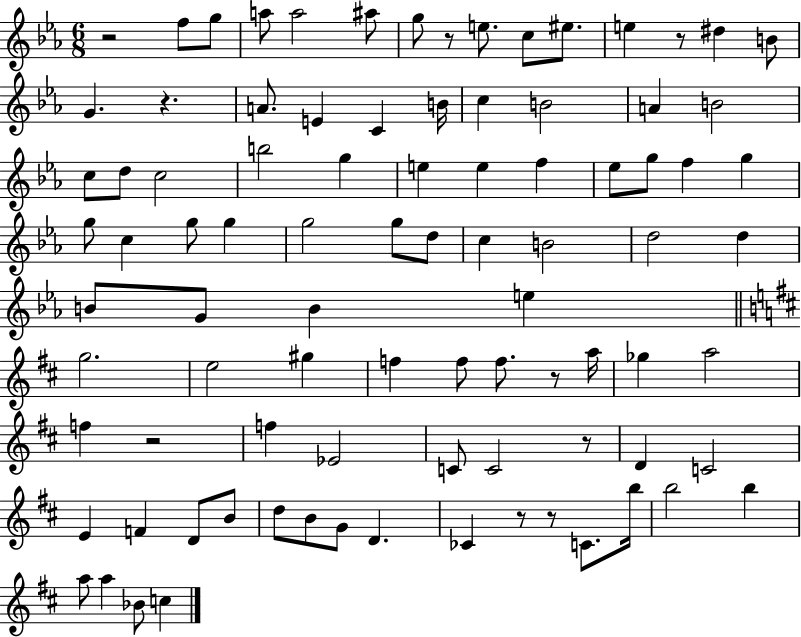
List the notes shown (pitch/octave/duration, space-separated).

R/h F5/e G5/e A5/e A5/h A#5/e G5/e R/e E5/e. C5/e E#5/e. E5/q R/e D#5/q B4/e G4/q. R/q. A4/e. E4/q C4/q B4/s C5/q B4/h A4/q B4/h C5/e D5/e C5/h B5/h G5/q E5/q E5/q F5/q Eb5/e G5/e F5/q G5/q G5/e C5/q G5/e G5/q G5/h G5/e D5/e C5/q B4/h D5/h D5/q B4/e G4/e B4/q E5/q G5/h. E5/h G#5/q F5/q F5/e F5/e. R/e A5/s Gb5/q A5/h F5/q R/h F5/q Eb4/h C4/e C4/h R/e D4/q C4/h E4/q F4/q D4/e B4/e D5/e B4/e G4/e D4/q. Cb4/q R/e R/e C4/e. B5/s B5/h B5/q A5/e A5/q Bb4/e C5/q